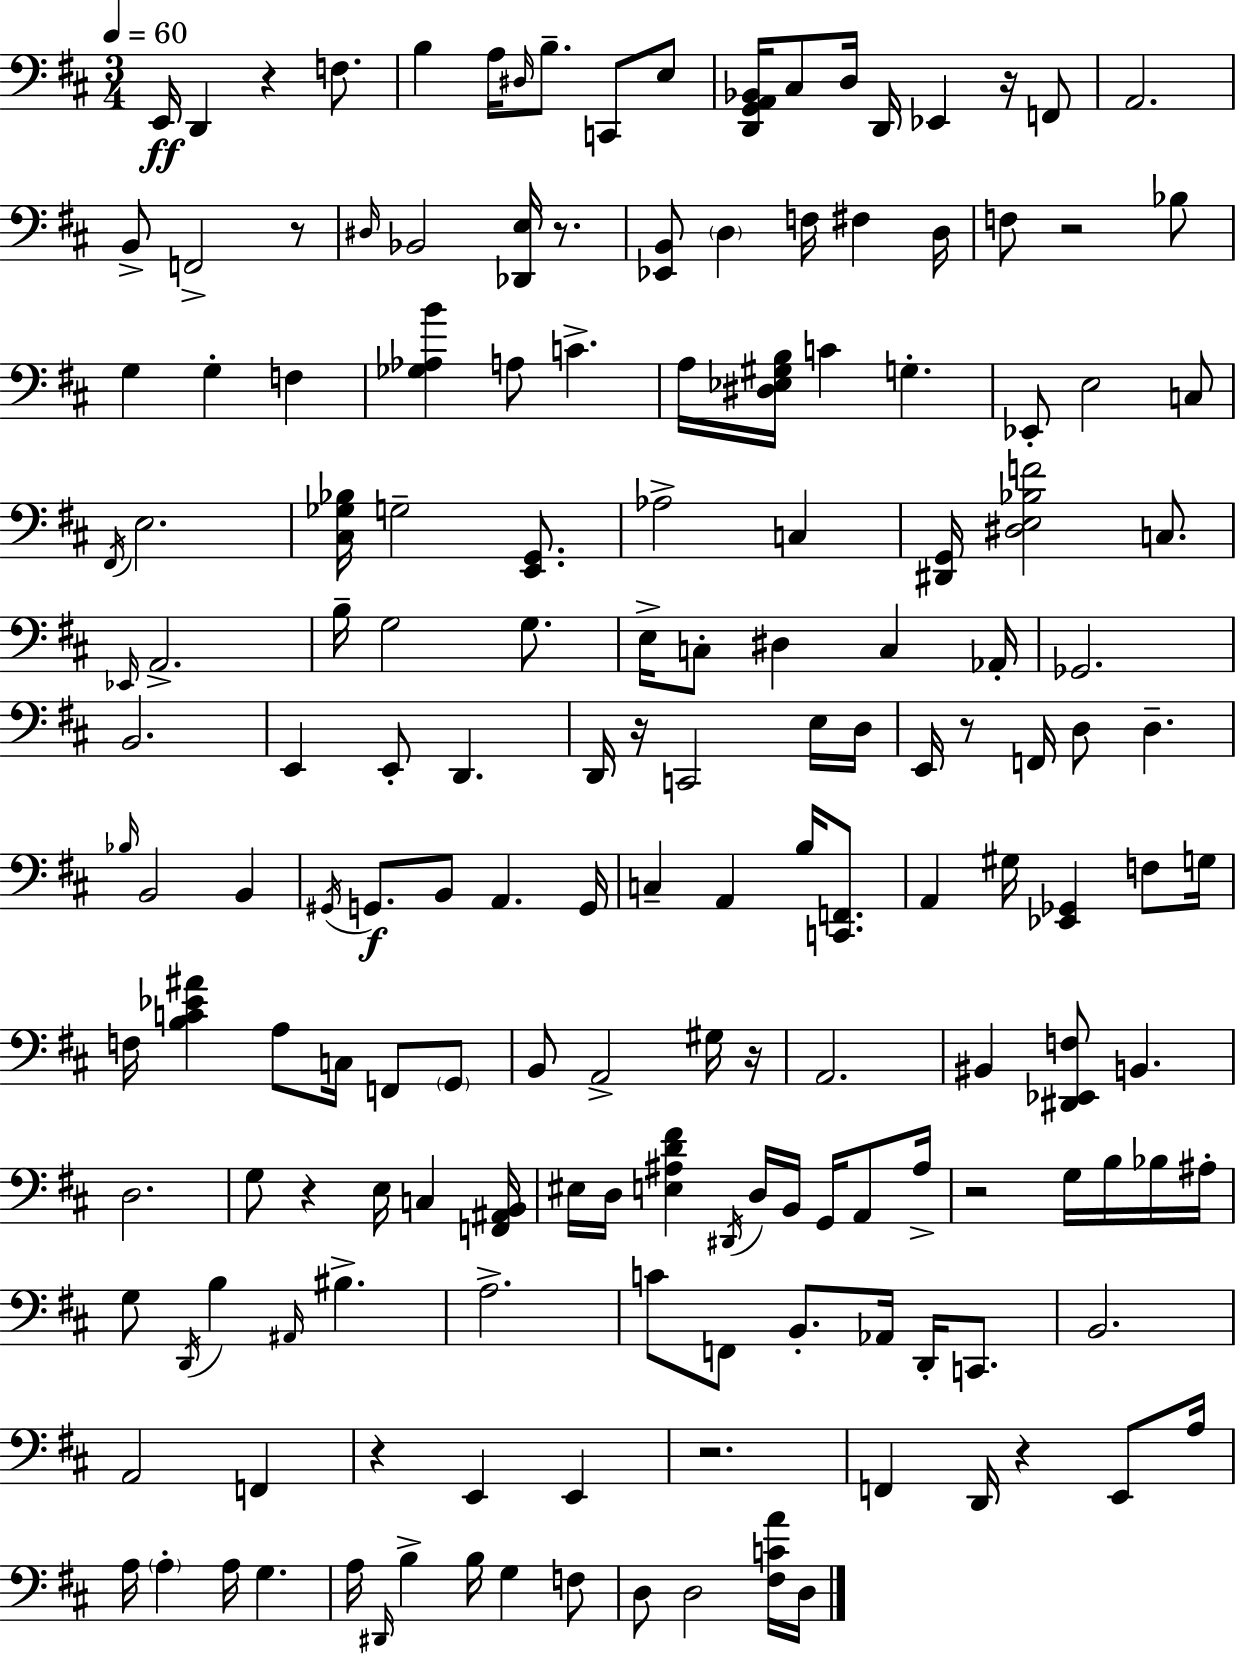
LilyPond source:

{
  \clef bass
  \numericTimeSignature
  \time 3/4
  \key d \major
  \tempo 4 = 60
  e,16\ff d,4 r4 f8. | b4 a16 \grace { dis16 } b8.-- c,8 e8 | <d, g, a, bes,>16 cis8 d16 d,16 ees,4 r16 f,8 | a,2. | \break b,8-> f,2-> r8 | \grace { dis16 } bes,2 <des, e>16 r8. | <ees, b,>8 \parenthesize d4 f16 fis4 d16 | f8 r2 bes8 | \break g4 g4-. f4 | <ges aes b'>4 a8 c'4.-> | a16 <dis ees gis b>16 c'4 g4.-. | ees,8-. e2 c8 | \break \acciaccatura { fis,16 } e2. | <cis ges bes>16 g2-- <e, g,>8. | aes2-> c4 | <dis, g,>16 <dis e bes f'>2 c8. | \break \grace { ees,16 } a,2.-> | b16-- g2 g8. | e16-> c8-. dis4 c4 aes,16-. | ges,2. | \break b,2. | e,4 e,8-. d,4. | d,16 r16 c,2 e16 d16 | e,16 r8 f,16 d8 d4.-- | \break \grace { bes16 } b,2 b,4 | \acciaccatura { gis,16 } g,8.\f b,8 a,4. g,16 | c4-- a,4 b16 <c, f,>8. | a,4 gis16 <ees, ges,>4 f8 g16 | \break f16 <b c' ees' ais'>4 a8 c16 f,8 \parenthesize g,8 | b,8 a,2-> gis16 r16 | a,2. | bis,4 <dis, ees, f>8 b,4. | \break d2. | g8 r4 e16 c4 <f, ais, b,>16 | eis16 d16 <e ais d' fis'>4 \acciaccatura { dis,16 } d16 b,16 g,16 a,8 ais16-> | r2 g16 b16 bes16 ais16-. | \break g8 \acciaccatura { d,16 } b4 \grace { ais,16 } bis4.-> | a2.-> | c'8 f,8 b,8.-. aes,16 d,16-. c,8. | b,2. | \break a,2 f,4 | r4 e,4 e,4 | r2. | f,4 d,16 r4 e,8 a16 | \break a16 \parenthesize a4-. a16 g4. | a16 \grace { dis,16 } b4-> b16 g4 f8 | d8 d2 <fis c' a'>16 d16 | \bar "|."
}